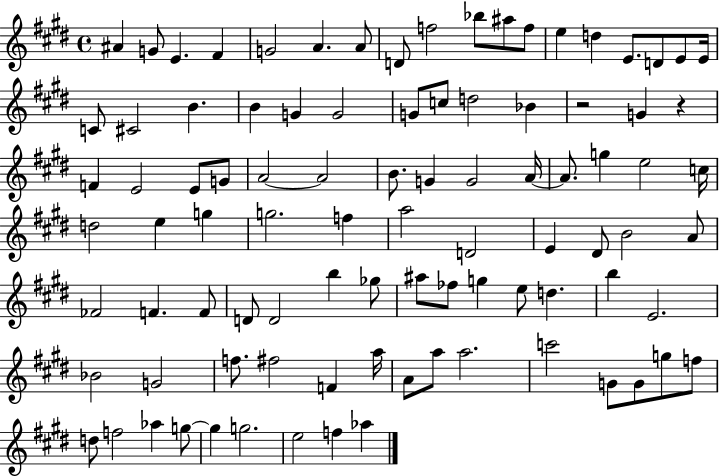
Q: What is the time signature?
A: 4/4